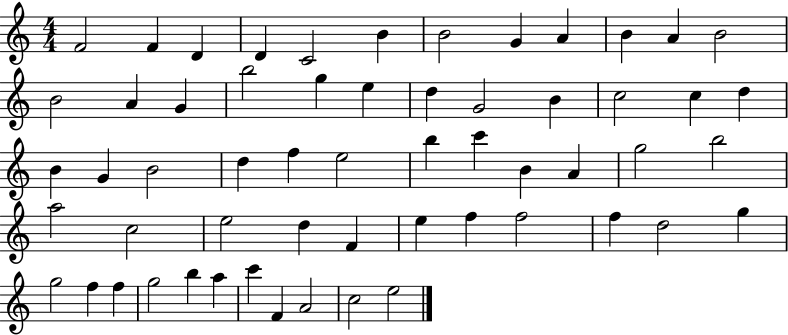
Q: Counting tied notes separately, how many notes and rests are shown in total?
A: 58